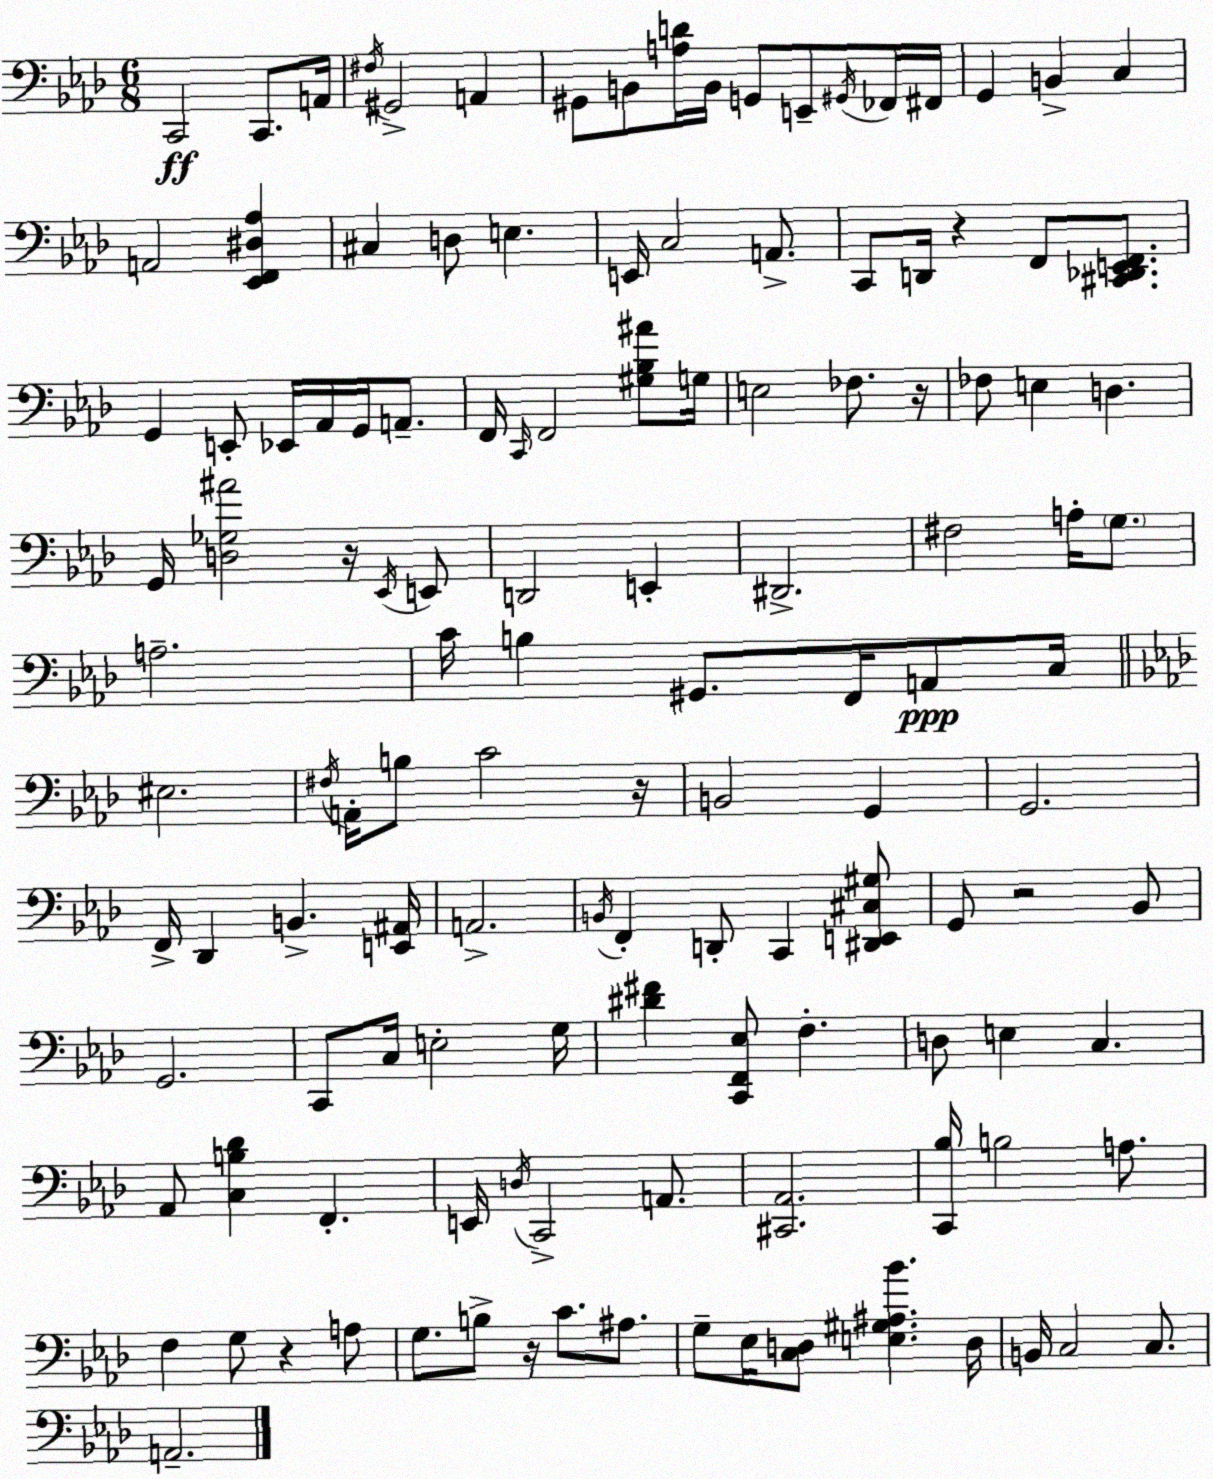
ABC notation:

X:1
T:
M:6/8
L:1/8
K:Fm clef=bass
!ff!C,,4 C,,3/2 =A,,/2 | {/^F,/2} !accent!^G,,4 =A,,2 | ^G,, =B,, [=A,=D]/2 =B,,/2 =G,, !tenuto!=E,, {/^G,,/2} _F,,/2 ^F,,/2 | G,,2 !accent!=B,,2 C,2 |
=A,,4 [E,,F,,^D,_A,]2 | ^C,2 =D, =E,3 | =E,,/2 C,4 !accent!=A,,3/2 | C,, =D,,/2 z2 F,, [^C,,_D,,=E,,F,,]3/2 |
G,,2 .=E,, _E,,/2 A,,/2 G,,/2 !tenuto!=A,,3/2 | F,,/2 {C,,/2} F,,4 [^G,B,^A] =G,/2 | =E,4 _F,3/2 z/2 | _F, =E,2 =D,3 |
G,,/2 [=D,_G,^A]4 z/2 {/E,,/2} =E,, | =D,,4 .=E,,2 | !accent!^D,,6 | ^F,4 .=A,/2 G,3/2 |
!tenuto!=A,6 | C/2 =B,2 ^G,,3/2 F,,/2 !ppp!=A,, C,/2 ||
K:Ab clef=bass
^E,6 | {/^F,/2} .=A,,/2 =B, C4 z/2 | =B,,4 G,,2 | G,,6 |
!accent!F,,/2 D,,2 !accent!=B,,3 [=E,,^A,,]/2 | !accent!=A,,6 | {/=B,,/2} .F,,2 .=D,, C,,2 [^D,,=E,,^C,^G,] | G,, z4 B,, |
G,,6 | C,, C,/2 .=E,4 G,/2 | [^D^F]2 [C,,=F,,E,] .=F,3 | =D, =E,2 C,3 |
A,, [C,=B,D]2 .F,,3 | =E,,/2 {/=D,/2} !accent!C,,4 =A,,3/2 | [^C,,A,,]6 | [C,,B,]/2 =B,4 =A,3/2 |
F,2 G, z2 =A, | G,3/2 !accent!=B, z/2 C3/2 ^A,3/2 | !tenuto!G, E,/2 [C,=D,] [=E,^G,^A,B]3 =D,/2 | =B,,/2 C,4 C,3/2 |
!tenuto!=A,,6 |]